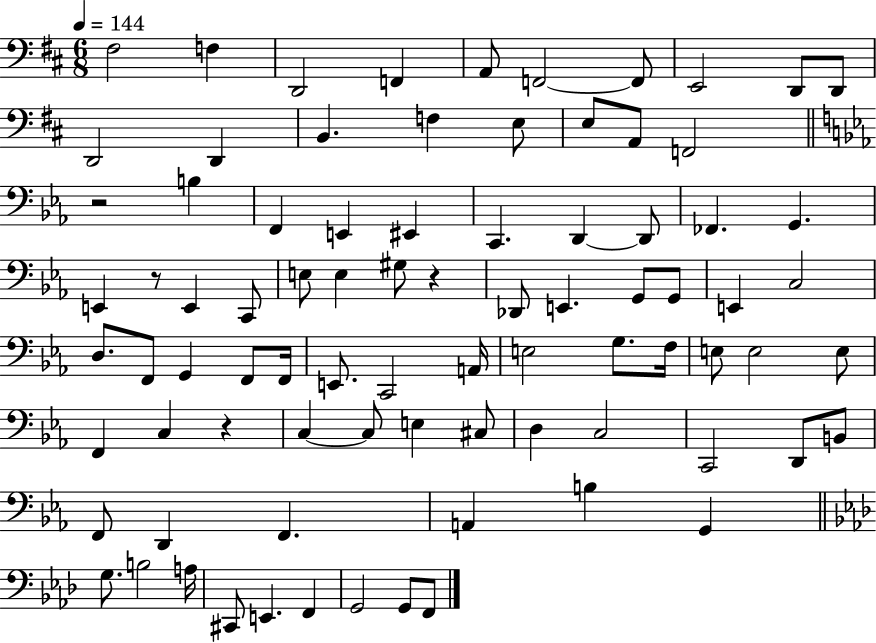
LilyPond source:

{
  \clef bass
  \numericTimeSignature
  \time 6/8
  \key d \major
  \tempo 4 = 144
  fis2 f4 | d,2 f,4 | a,8 f,2~ f,8 | e,2 d,8 d,8 | \break d,2 d,4 | b,4. f4 e8 | e8 a,8 f,2 | \bar "||" \break \key ees \major r2 b4 | f,4 e,4 eis,4 | c,4. d,4~ d,8 | fes,4. g,4. | \break e,4 r8 e,4 c,8 | e8 e4 gis8 r4 | des,8 e,4. g,8 g,8 | e,4 c2 | \break d8. f,8 g,4 f,8 f,16 | e,8. c,2 a,16 | e2 g8. f16 | e8 e2 e8 | \break f,4 c4 r4 | c4~ c8 e4 cis8 | d4 c2 | c,2 d,8 b,8 | \break f,8 d,4 f,4. | a,4 b4 g,4 | \bar "||" \break \key aes \major g8. b2 a16 | cis,8 e,4. f,4 | g,2 g,8 f,8 | \bar "|."
}